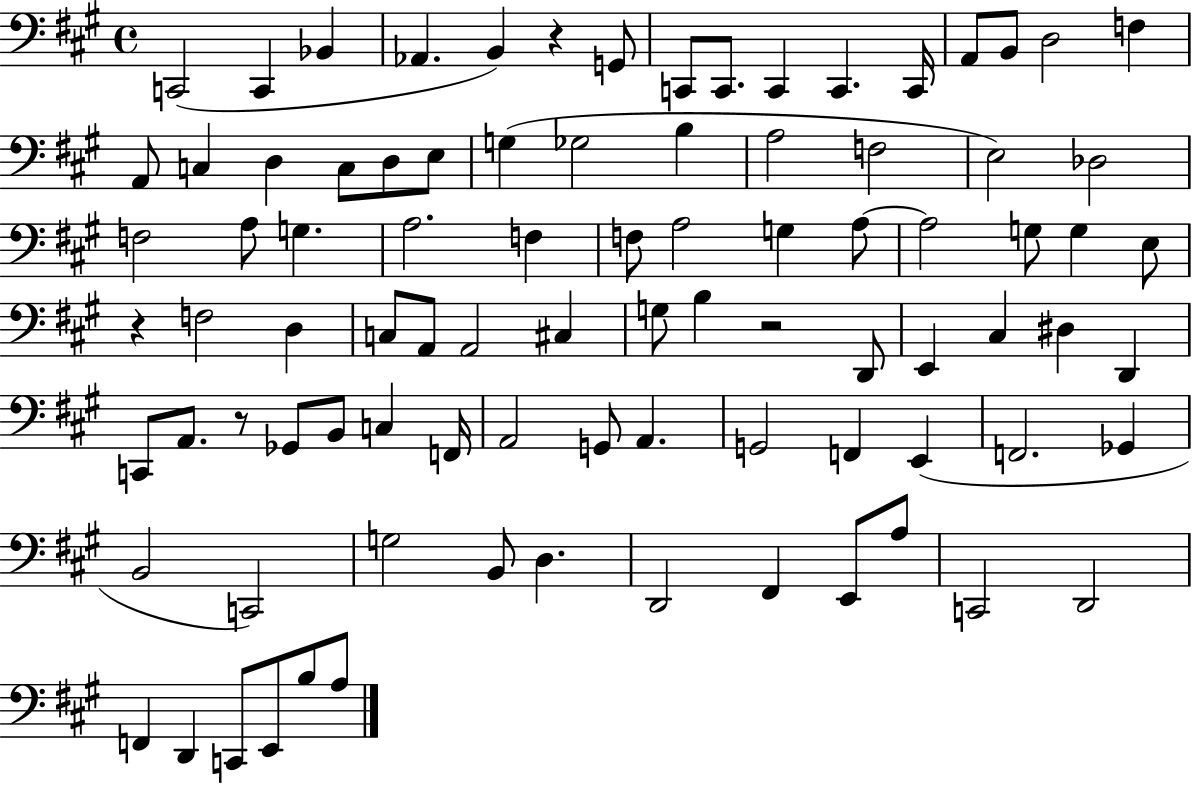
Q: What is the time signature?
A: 4/4